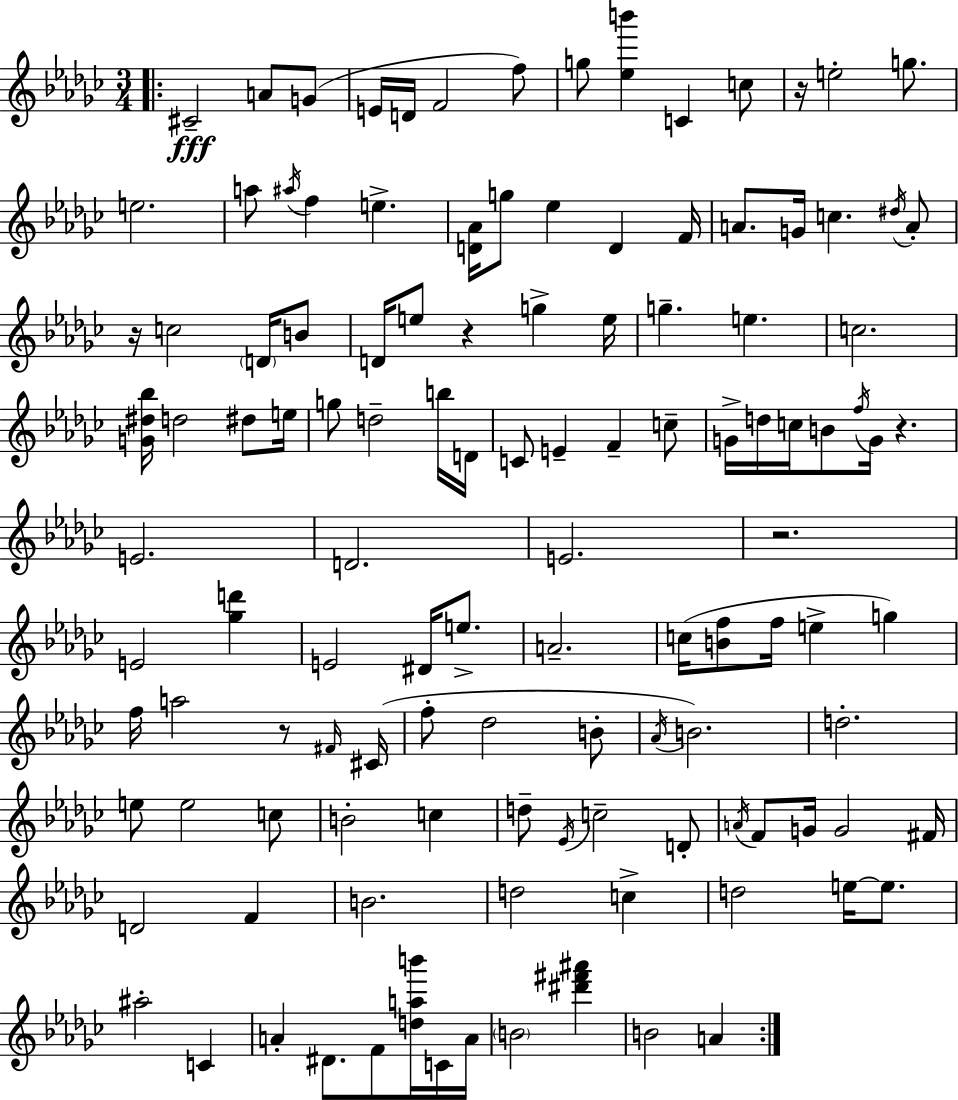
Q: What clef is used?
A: treble